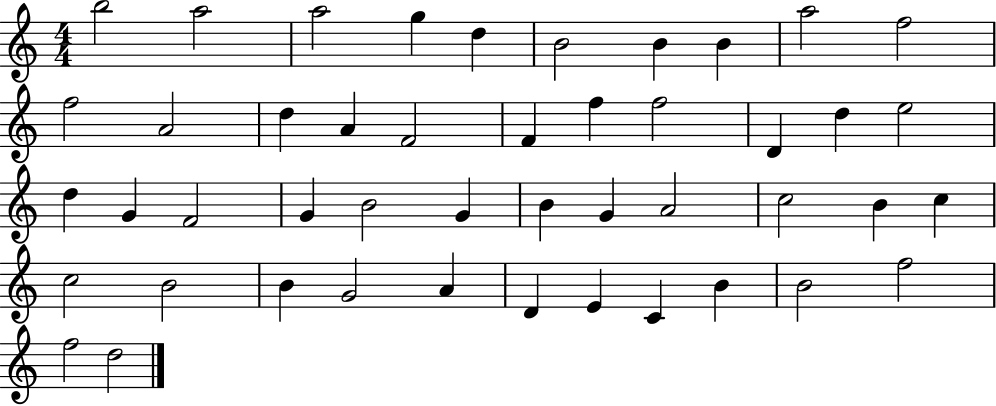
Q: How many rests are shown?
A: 0